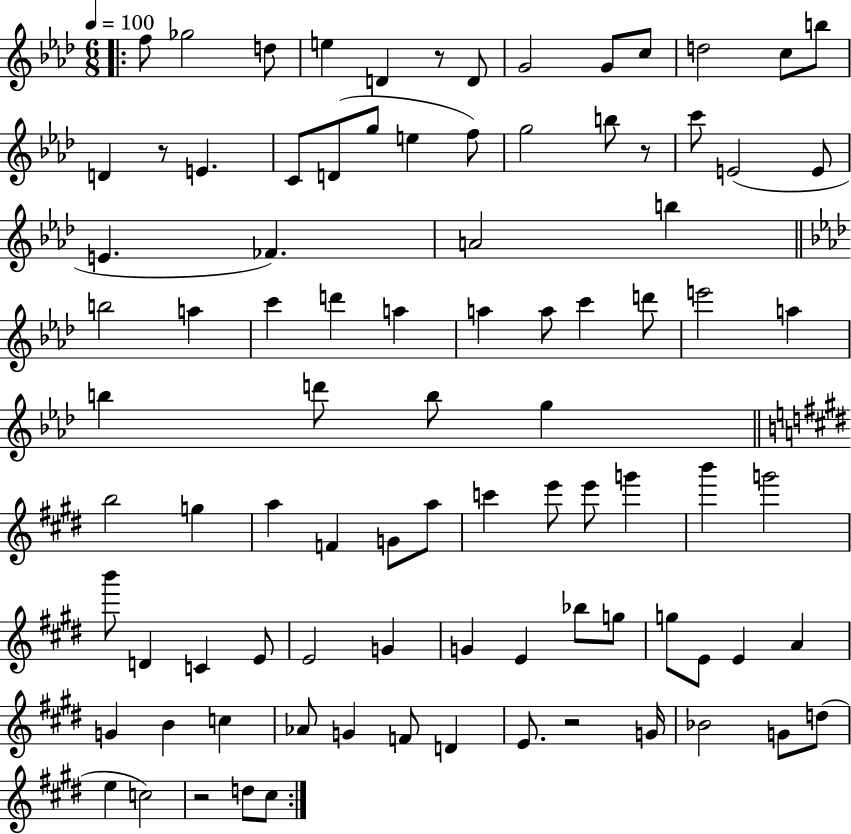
X:1
T:
M:6/8
L:1/8
Q:1/4=100
K:Ab
|: f _g4 =d | =e2 =D2 z =D | G4 G c | =d4 c =b |
=D2 z =E3 | C (=D g =e2 f) | g4 =b z | c' (=E4 =E |
=E3 _F3) | =A4 =b2 ||
K:Ab
=b4 =a2 | c'2 =d'2 =a2 | =a2 =a c'2 =d' | =e'4 =a2 |
=b2 =d' =b g2 ||
K:E
b4 =g2 | a2 =F2 =G a | =c'2 e' e' =g'2 | b'2 =g'4 |
b' =D2 =C2 E | E4 =G2 | =G2 E2 _b =g | =g E E2 A2 |
=G2 B2 =c2 | _A =G2 =F =D2 | E3/2 z4 =G/2 | _B4 =G (=d |
e2 =c4) | z4 =d c :|